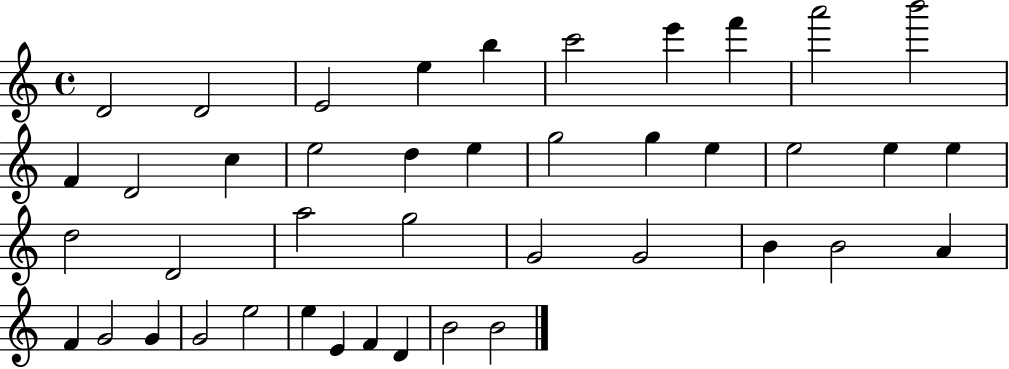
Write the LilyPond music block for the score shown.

{
  \clef treble
  \time 4/4
  \defaultTimeSignature
  \key c \major
  d'2 d'2 | e'2 e''4 b''4 | c'''2 e'''4 f'''4 | a'''2 b'''2 | \break f'4 d'2 c''4 | e''2 d''4 e''4 | g''2 g''4 e''4 | e''2 e''4 e''4 | \break d''2 d'2 | a''2 g''2 | g'2 g'2 | b'4 b'2 a'4 | \break f'4 g'2 g'4 | g'2 e''2 | e''4 e'4 f'4 d'4 | b'2 b'2 | \break \bar "|."
}